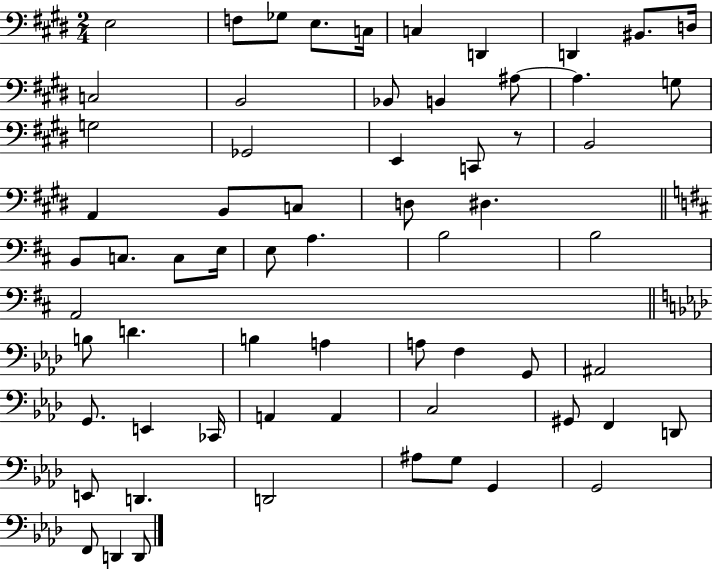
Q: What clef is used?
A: bass